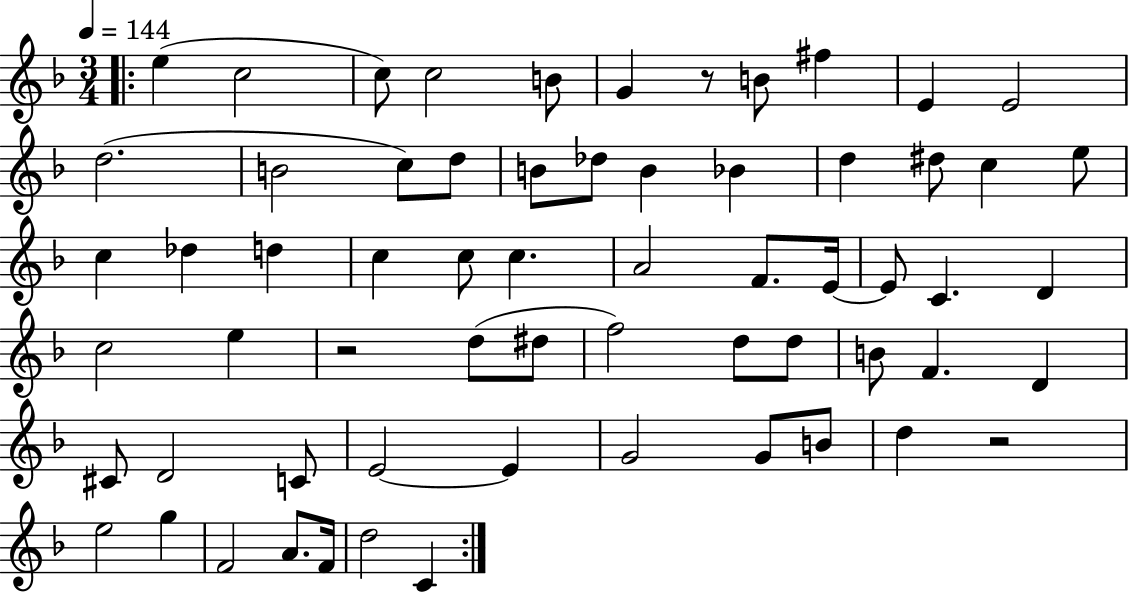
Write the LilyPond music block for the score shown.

{
  \clef treble
  \numericTimeSignature
  \time 3/4
  \key f \major
  \tempo 4 = 144
  \repeat volta 2 { \bar ".|:" e''4( c''2 | c''8) c''2 b'8 | g'4 r8 b'8 fis''4 | e'4 e'2 | \break d''2.( | b'2 c''8) d''8 | b'8 des''8 b'4 bes'4 | d''4 dis''8 c''4 e''8 | \break c''4 des''4 d''4 | c''4 c''8 c''4. | a'2 f'8. e'16~ | e'8 c'4. d'4 | \break c''2 e''4 | r2 d''8( dis''8 | f''2) d''8 d''8 | b'8 f'4. d'4 | \break cis'8 d'2 c'8 | e'2~ e'4 | g'2 g'8 b'8 | d''4 r2 | \break e''2 g''4 | f'2 a'8. f'16 | d''2 c'4 | }
}